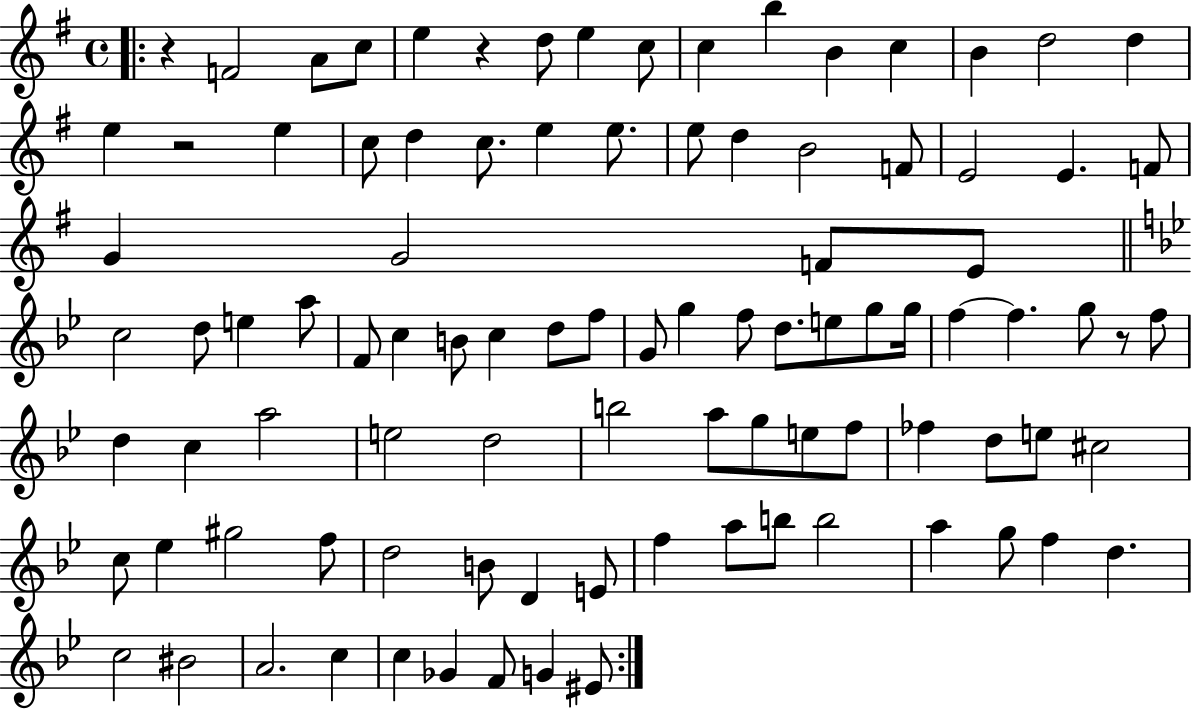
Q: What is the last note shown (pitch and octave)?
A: E#4